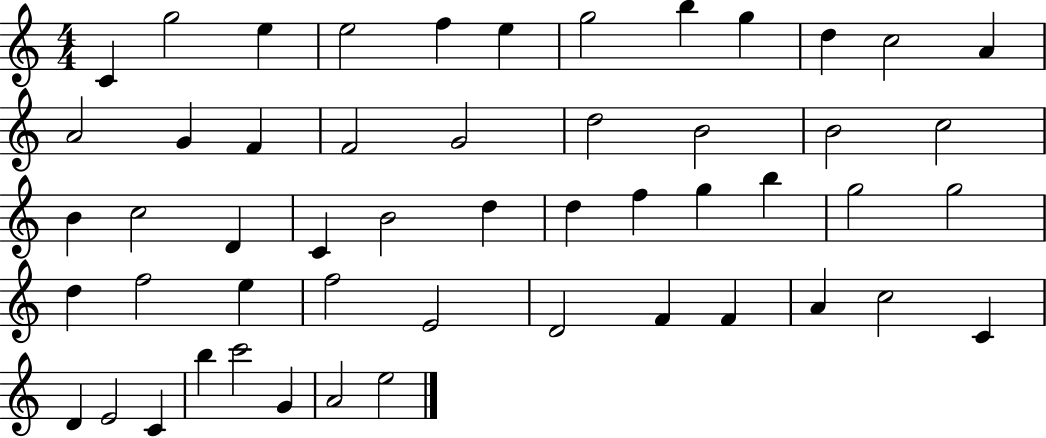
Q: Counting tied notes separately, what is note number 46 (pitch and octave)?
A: E4